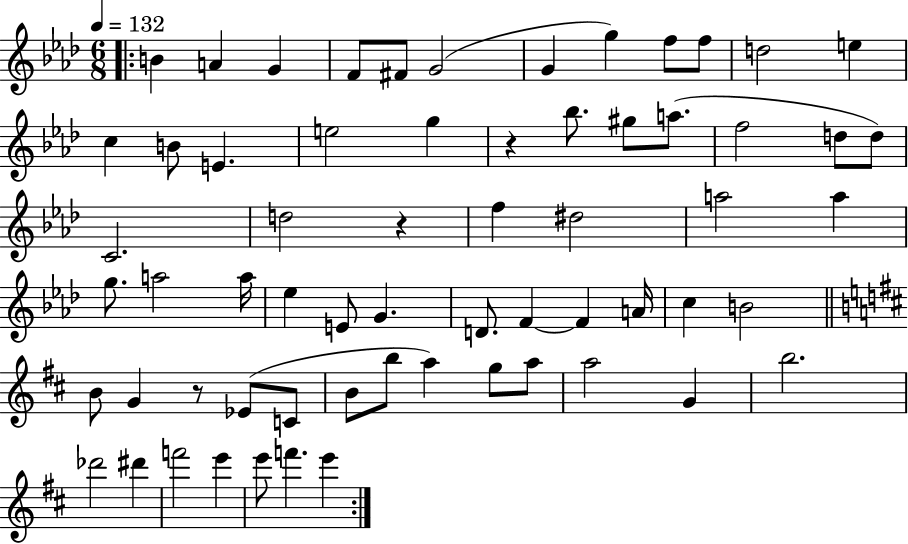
B4/q A4/q G4/q F4/e F#4/e G4/h G4/q G5/q F5/e F5/e D5/h E5/q C5/q B4/e E4/q. E5/h G5/q R/q Bb5/e. G#5/e A5/e. F5/h D5/e D5/e C4/h. D5/h R/q F5/q D#5/h A5/h A5/q G5/e. A5/h A5/s Eb5/q E4/e G4/q. D4/e. F4/q F4/q A4/s C5/q B4/h B4/e G4/q R/e Eb4/e C4/e B4/e B5/e A5/q G5/e A5/e A5/h G4/q B5/h. Db6/h D#6/q F6/h E6/q E6/e F6/q. E6/q